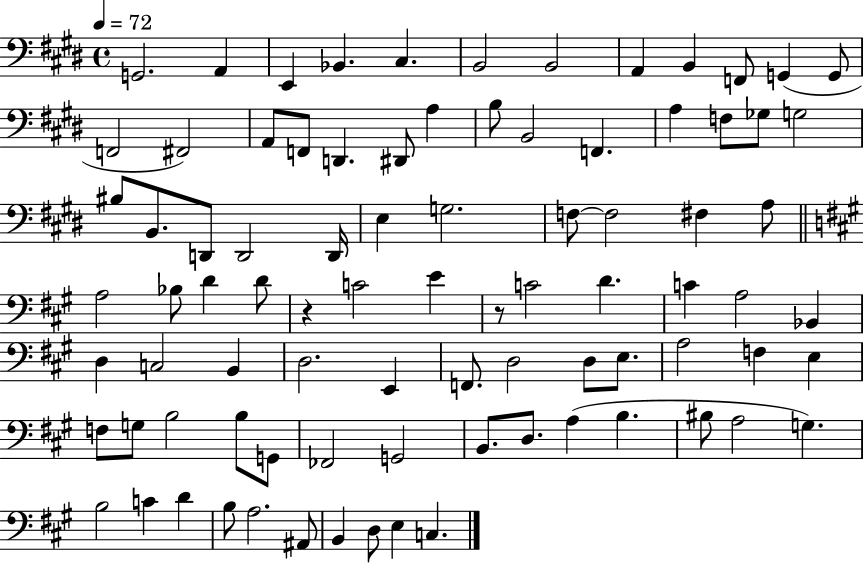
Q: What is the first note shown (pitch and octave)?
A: G2